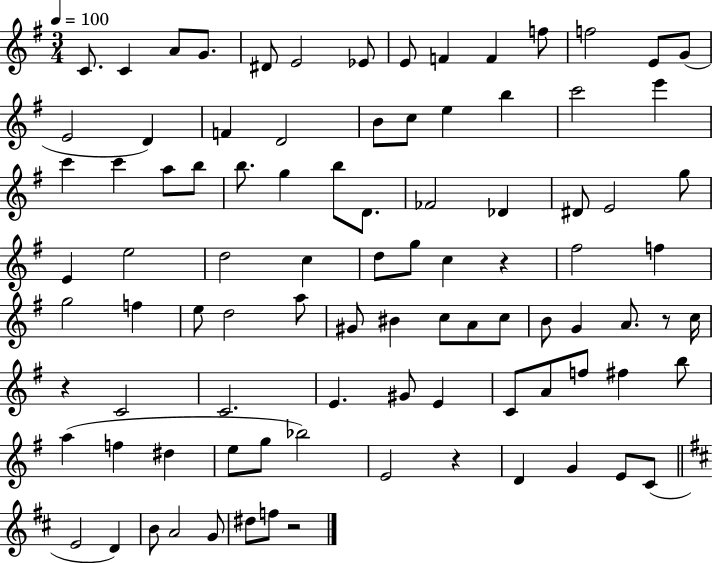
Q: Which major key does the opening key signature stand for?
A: G major